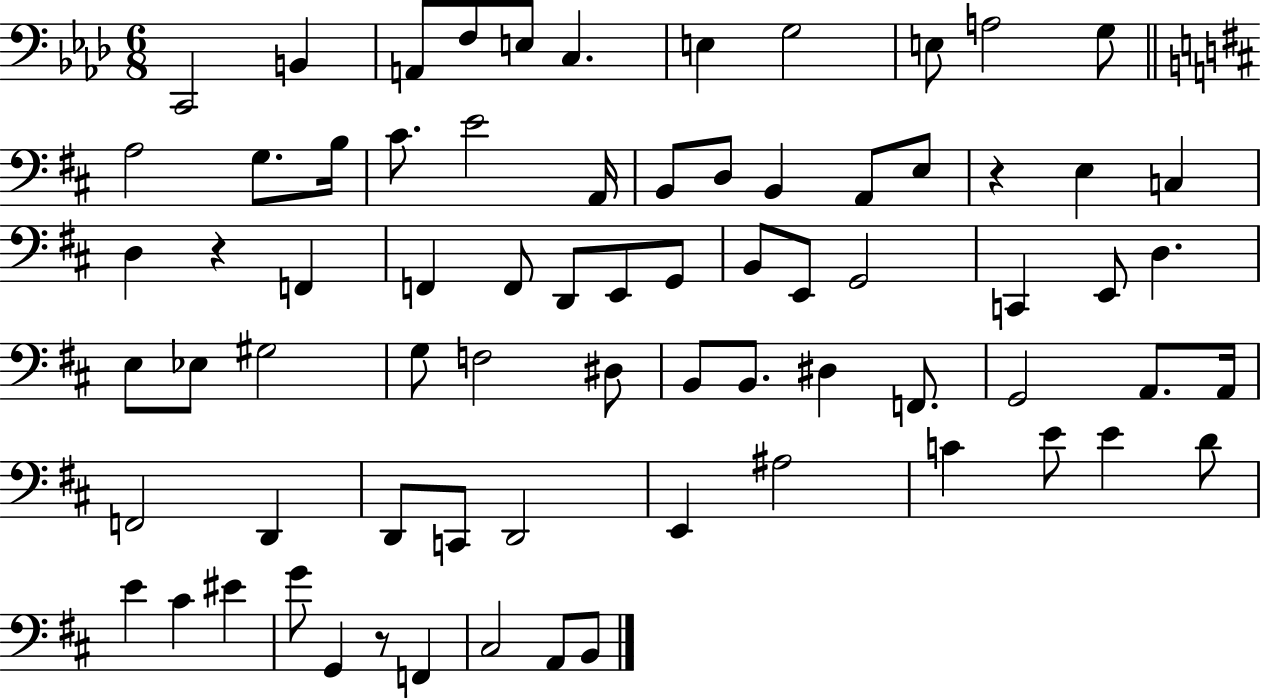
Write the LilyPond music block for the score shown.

{
  \clef bass
  \numericTimeSignature
  \time 6/8
  \key aes \major
  c,2 b,4 | a,8 f8 e8 c4. | e4 g2 | e8 a2 g8 | \break \bar "||" \break \key b \minor a2 g8. b16 | cis'8. e'2 a,16 | b,8 d8 b,4 a,8 e8 | r4 e4 c4 | \break d4 r4 f,4 | f,4 f,8 d,8 e,8 g,8 | b,8 e,8 g,2 | c,4 e,8 d4. | \break e8 ees8 gis2 | g8 f2 dis8 | b,8 b,8. dis4 f,8. | g,2 a,8. a,16 | \break f,2 d,4 | d,8 c,8 d,2 | e,4 ais2 | c'4 e'8 e'4 d'8 | \break e'4 cis'4 eis'4 | g'8 g,4 r8 f,4 | cis2 a,8 b,8 | \bar "|."
}